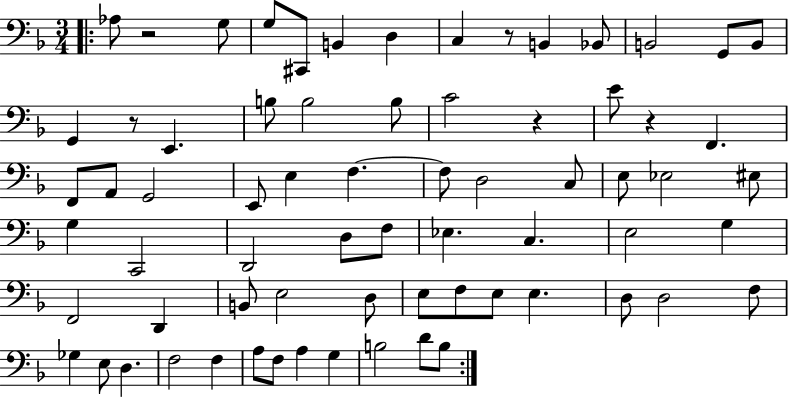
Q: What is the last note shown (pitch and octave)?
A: B3